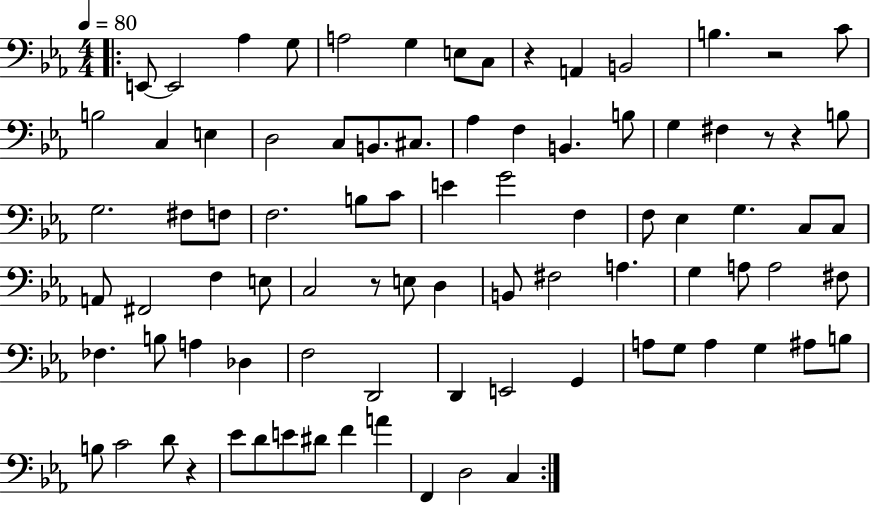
E2/e E2/h Ab3/q G3/e A3/h G3/q E3/e C3/e R/q A2/q B2/h B3/q. R/h C4/e B3/h C3/q E3/q D3/h C3/e B2/e. C#3/e. Ab3/q F3/q B2/q. B3/e G3/q F#3/q R/e R/q B3/e G3/h. F#3/e F3/e F3/h. B3/e C4/e E4/q G4/h F3/q F3/e Eb3/q G3/q. C3/e C3/e A2/e F#2/h F3/q E3/e C3/h R/e E3/e D3/q B2/e F#3/h A3/q. G3/q A3/e A3/h F#3/e Fb3/q. B3/e A3/q Db3/q F3/h D2/h D2/q E2/h G2/q A3/e G3/e A3/q G3/q A#3/e B3/e B3/e C4/h D4/e R/q Eb4/e D4/e E4/e D#4/e F4/q A4/q F2/q D3/h C3/q